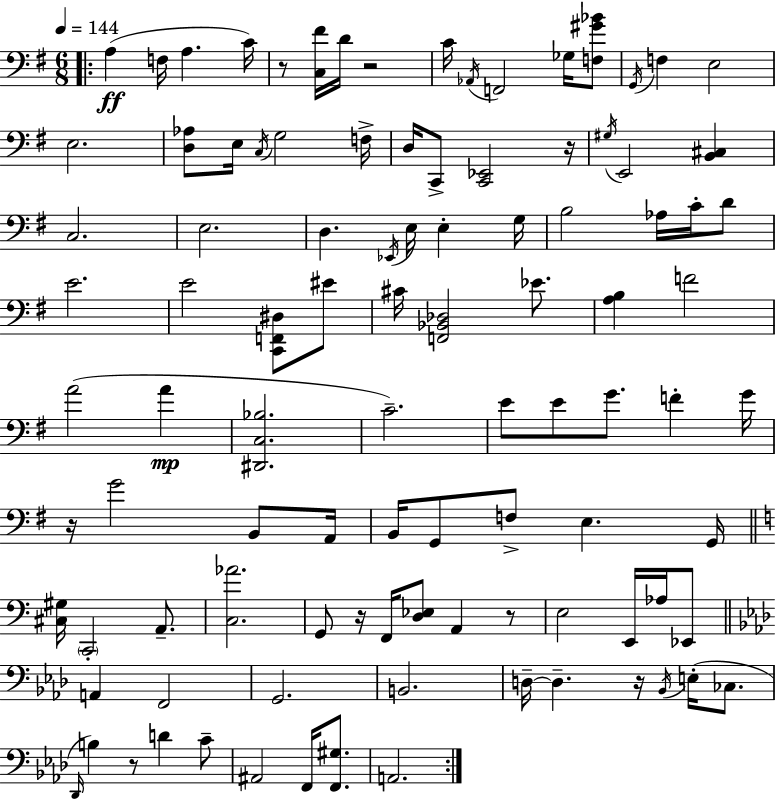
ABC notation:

X:1
T:
M:6/8
L:1/8
Q:1/4=144
K:G clef=bass
|: (!ff!A,2 =F,/2 A,3 C/2) | z [C,F]/2 D/2 z4 | C/2 {/_A,,/2} =F,,4 _G,/2 [=F,^G_B] | {/G,,/2} =F,2 E,4 |
E,6 | [D,_A,] E,/2 {/C,/2} G,4 !accent!=F,/2 | D,/2 !accent!C,, [C,,_E,,]4 z/2 | {/^G,/2} E,,4 [B,,^C,]2 |
C,6 | E,6 | D,3 {/_E,,/2} =E,/2 .=E,2 G,/2 | B,4 _A,/2 .C/2 D |
E6 | E4 [C,,=F,,^D,] ^E | ^C/2 [=F,,_B,,_D,]4 _E3/2 | [A,B,]2 =F4 |
(A4 !mp!A2 | [^D,,C,_B,]6 | !tenuto!C6) | E E G3/2 .=F2 G/2 |
z/2 G4 B,, A,,/2 | B,,/2 G,, !accent!=F, E,3 G,,/2 ||
K:C clef=bass
[^C,^G,]/2 .=C,,4 !tenuto!A,,3/2 | [C,_A]6 | G,, z/2 F,,/2 [D,_E,] A,,2 z | E,4 E,,/2 _A,/2 _E,, ||
K:Ab clef=bass
=A,,2 F,,4 | G,,6 | =B,,6 | !tenuto!=D,/2- !tenuto!=D,3 z/2 {/B,,/2} (.=E,/2 _C,3/2 |
{D,,/2} =B,2) z =D2 !tenuto!C | ^A,,4 F,,/2 [F,,^G,]3/2 | =A,,6 :|